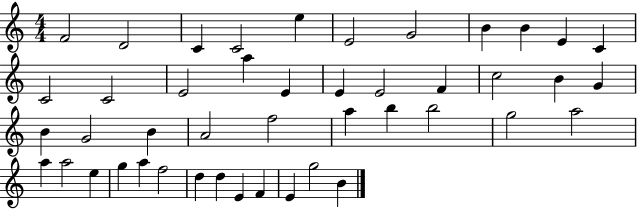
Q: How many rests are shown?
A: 0